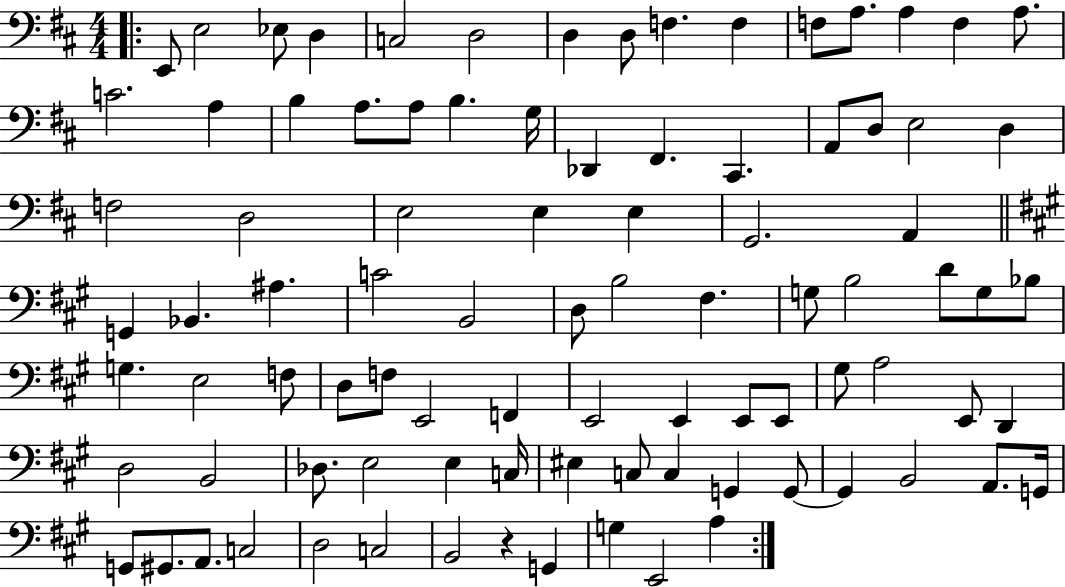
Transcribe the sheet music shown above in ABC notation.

X:1
T:
M:4/4
L:1/8
K:D clef=bass
|: E,, E,4 _E, D,2 | =C,4 D,4 | D,2 D, =F,3 =F,2 | =F, A,3/2 A,2 =F,2 A,3/2 |
=C6 A,2 | B,2 A,3/2 A, B,3 G,/2 | _D,,2 F,,3 C,,3 | A,, D, E,4 D,2 |
=F,4 D,4 | E,4 E,2 E,2 | G,,6 A,,2 ||
K:A clef=bass
=G,,2 _B,,3 ^A,3 | =C4 B,,4 | D, B,4 F,3 | =G, B,4 D =G, _B, |
=G,3 E,4 =F, | D, =F, E,,4 =F,,2 | E,,4 E,,2 E,, E,, | G, A,4 E,, D,,2 |
D,4 B,,4 | _D,3/2 E,4 E,2 =C,/2 | ^E,2 =C, =C,2 =G,,2 =G,,- | =G,,2 B,,4 A,,3/2 =G,,/2 |
=G,, ^G,,3/2 A,,3/2 =C,4 | D,4 =C,4 | B,,4 z2 =G,,2 | =G,2 E,,4 A,2 :|